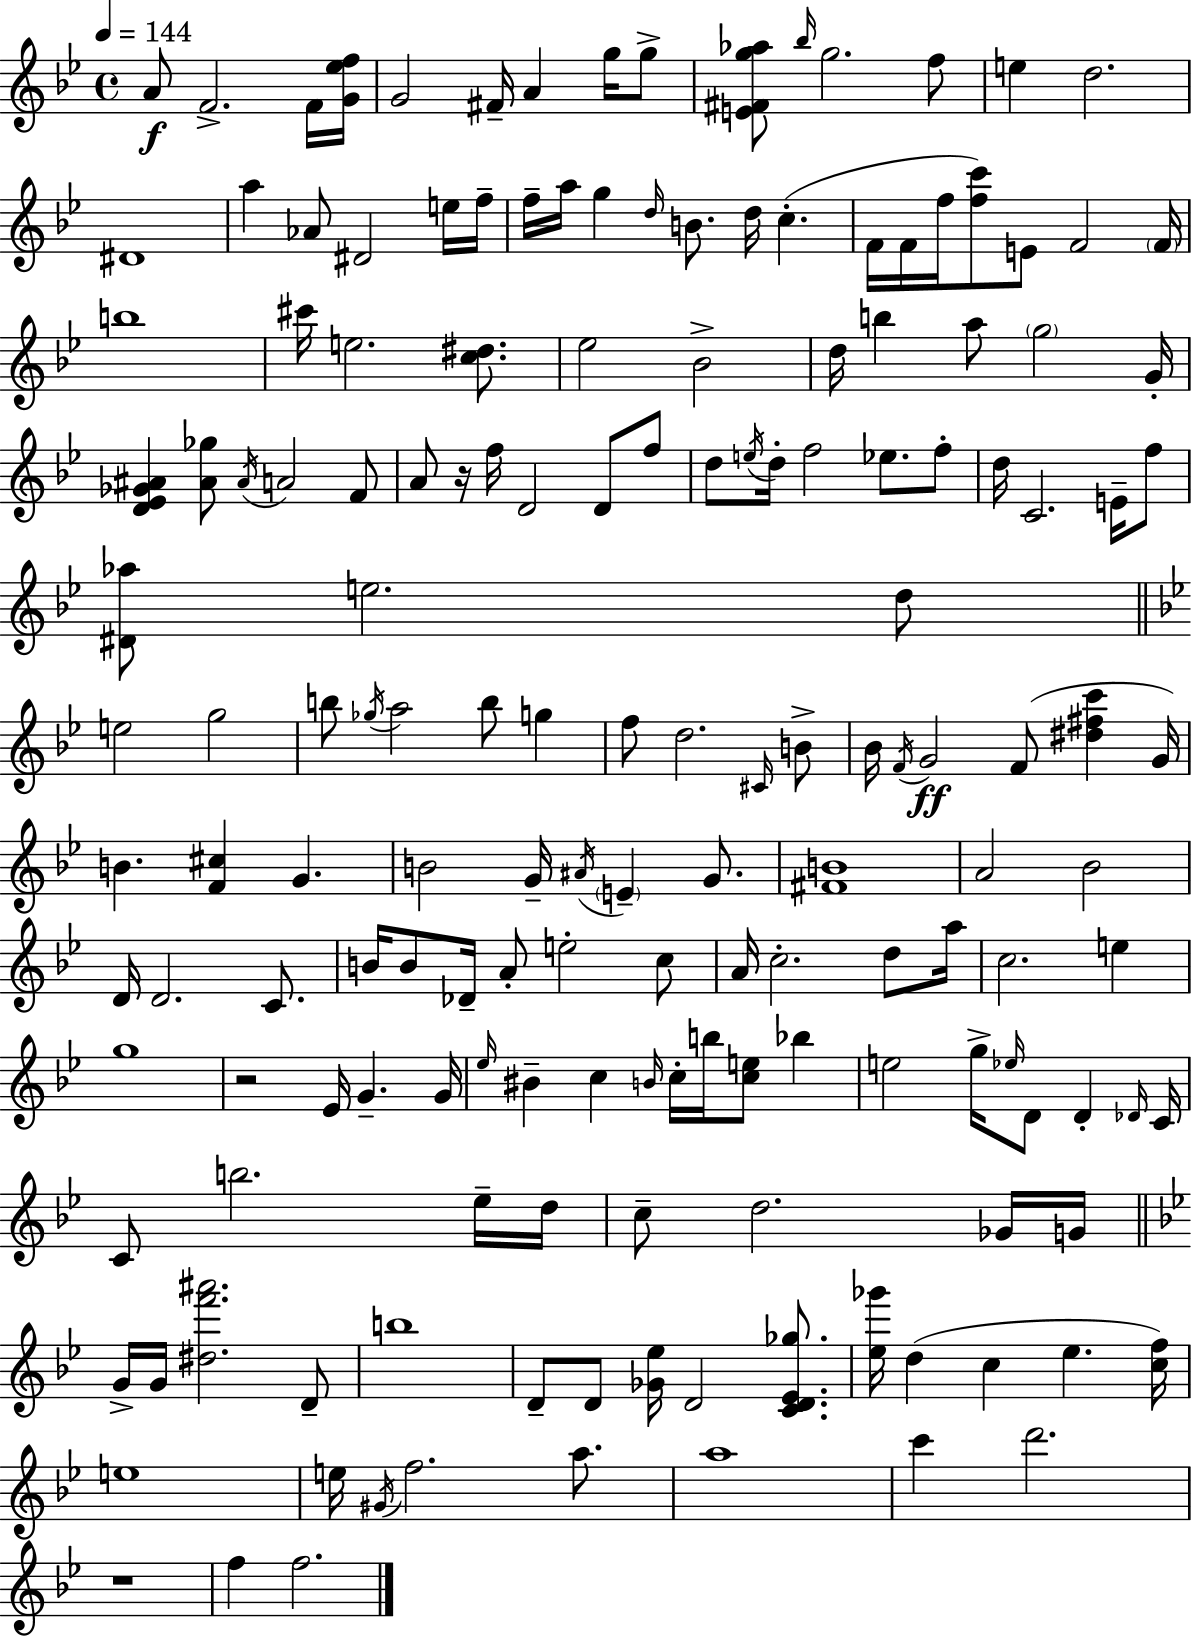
X:1
T:
M:C
L:1/8
Q:1/4=144
K:Bb
!f!A !accent!F6 F/2 [Gef]/2 | G4 !tenuto!^F/2 A2 g/2 !accent!g | [=E^Fg_a] {b/2} g6 =f | =e2 d6 |
^D8 | a2 _A ^D4 =e/2 !tenuto!f/2 | !tenuto!f/2 a/2 g2 {d/2} =B3/2 d/2 (.c3 | F/2 F/2 f/2 [fc']) =E F4 F/2 |
=b8 | ^c'/2 =e6 [=c^d]3/2 | e4 !accent!B4 | d/2 =b2 a g4 .G/2 |
[DE_G^A]2 [^A_g] {/^A/2} =A4 F | A z/2 f/2 D4 D f | d {/=e/2} .d/2 f4 _e3/2 .f | d/2 C6 !tenuto!=E/2 f |
[^D_a] =e6 =d ||
K:Bb
=e4 g4 | =b {/_g/2} a4 =b =g2 | f d6 {^C/2} !accent!=B | B/2 {/F/2} !ff!G4 (F [^d^fc']2 G/2) |
=B3 [F^c]2 G3 | =B4 !tenuto!G/2 {/^A/2} !tenuto!=E2 G3/2 | [^F=B]8 | A4 B4 |
D/2 D6 C3/2 | =B/2 =B !tenuto!_D/2 .A .=e4 c | A/2 .c6 d a/2 | c6 =e2 |
g8 | z4 E/2 !tenuto!G3 G/2 | {e/2} !tenuto!^B2 c2 {=B/2} .c/2 =b/2 [c=e] _b2 | =e4 !accent!g/2 {_e/2} D .D2 {_D/2} C/2 |
C =b6 !tenuto!e/2 d/2 | !tenuto!c d6 _G/2 =G/2 ||
K:Gm
!accent!G/2 G/2 [^df'^a']6 !tenuto!=D | =b8 | !tenuto!D D [_Ge]/2 D4 [CDE_g]3/2 | [e_g']/2 (d2 c2 e3 [cf]/2) |
=e8 | =e/2 {/^G/2} f6 a3/2 | a8 | c'2 d'6 |
z8 | f2 f6 |]